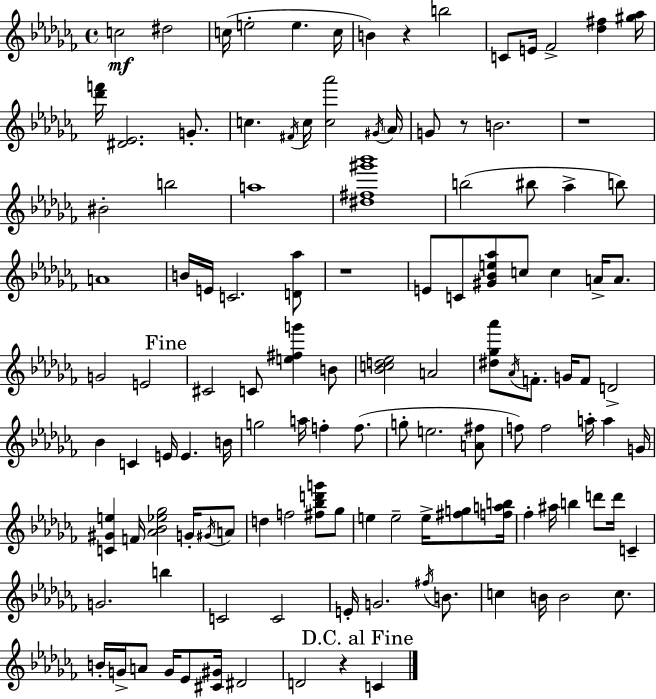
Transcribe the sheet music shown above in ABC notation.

X:1
T:
M:C
L:1/8
K:Abm
!mf!=c4 ^d4 | (=c/2 .=e4 =e3 =c/2 | =B2) z2 =b4 | =C =E/2 !accent!F4 [d^f]2 [^ga]/2 |
[d'=f']/2 [^DE]6 .=G3/2 | =c3 {/^F/2} =c/2 [=ca']4 {/^G/2} A/2 | =G z =B6 | z8 |
.^B4 =b4 | =a8 | [^d^f^g'b']8 | (=b4 ^b !accent!a2 =b) |
=A8 | =B/2 =E/2 =C6 [=Da] | z8 | =E =C [^GB=ea] =c =c2 !accent!=A/2 =A3/2 |
=G4 =E4 "^Fine"| ^C4 =C [=e^f=g']2 =B | [B=c=de]4 =A4 | [^dga'] {/A/2} .=F3/2 =G/2 =F !accent!=D4 |
B2 =C2 =E/2 =E3 =B/2 | =g4 =a/2 .=f2 (=f3/2 | .=g =e6 [=A^f] | =f) =f4 .=a/2 =a2 =G/2 |
[=C^G=e]2 =F/2 [AB_e_g]4 .=G/2 {/^G/2} =A | =d2 =f4 [^fb=d'=g'] _g | =e2 !tenuto!=e4 !accent!=e/2 [^f=g] [=f=a=b]/2 | .f2 ^a/2 =b2 =d' =d'/2 !tenuto!=C2 |
=G6 =b2 | =C4 =C4 | .=E/2 =G6 {/^f/2} =B3/2 | =c2 =B/2 =B4 =c3/2 |
.=B/2 !accent!=G/2 =A =G/2 E [^C^G]/2 ^D4 | =D4 z2 =C2 "^D.C. al Fine"|]